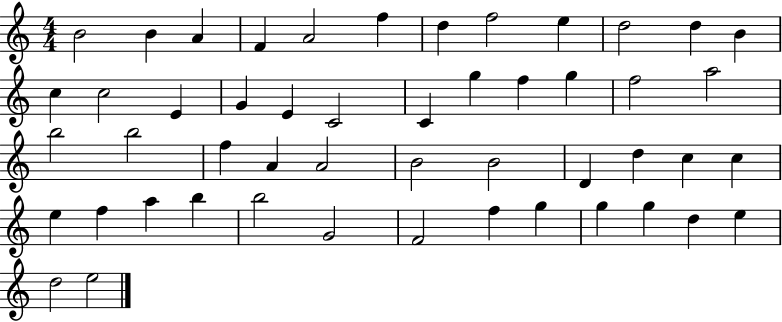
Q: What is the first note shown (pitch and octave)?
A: B4